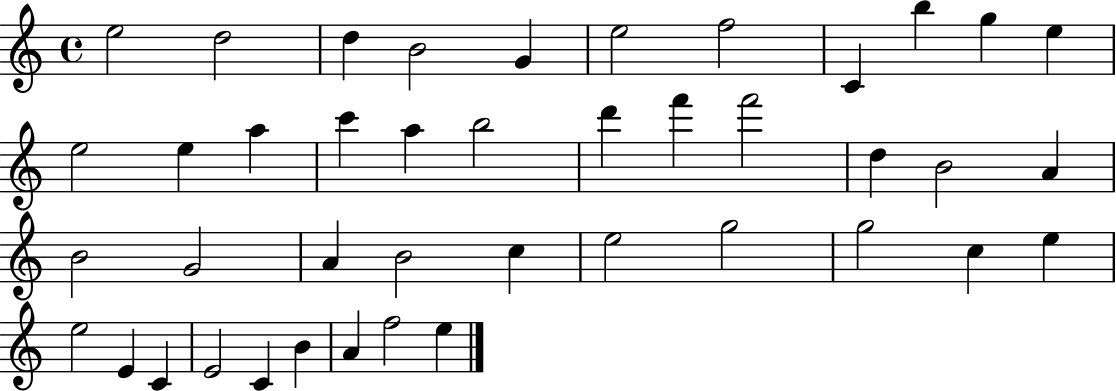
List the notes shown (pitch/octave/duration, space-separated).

E5/h D5/h D5/q B4/h G4/q E5/h F5/h C4/q B5/q G5/q E5/q E5/h E5/q A5/q C6/q A5/q B5/h D6/q F6/q F6/h D5/q B4/h A4/q B4/h G4/h A4/q B4/h C5/q E5/h G5/h G5/h C5/q E5/q E5/h E4/q C4/q E4/h C4/q B4/q A4/q F5/h E5/q